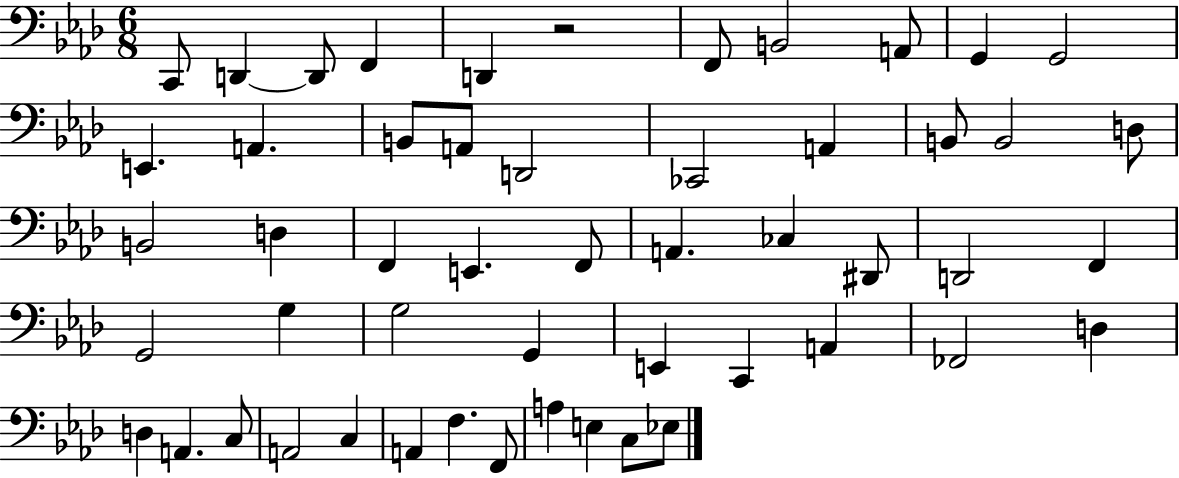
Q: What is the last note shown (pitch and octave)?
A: Eb3